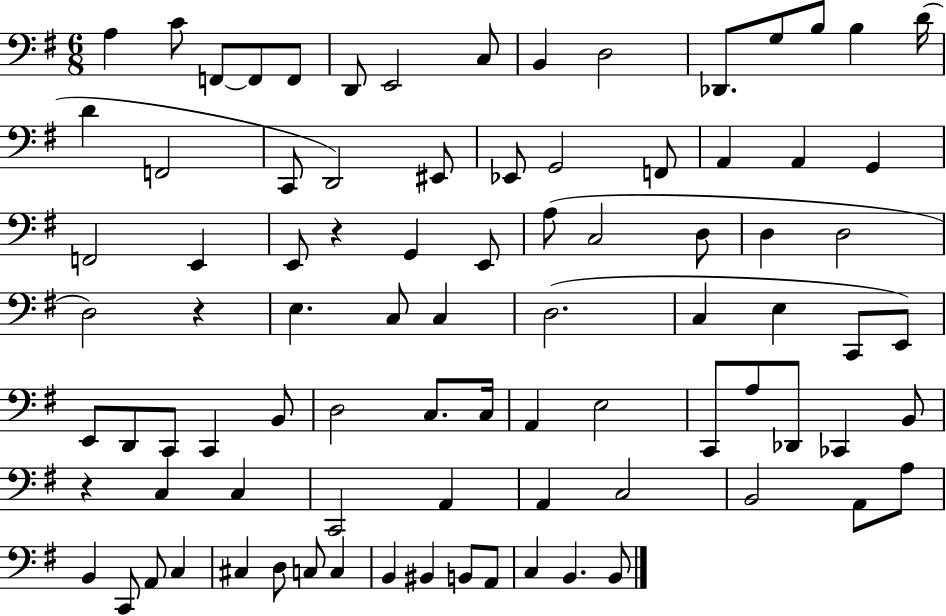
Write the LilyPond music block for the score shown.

{
  \clef bass
  \numericTimeSignature
  \time 6/8
  \key g \major
  a4 c'8 f,8~ f,8 f,8 | d,8 e,2 c8 | b,4 d2 | des,8. g8 b8 b4 d'16( | \break d'4 f,2 | c,8 d,2) eis,8 | ees,8 g,2 f,8 | a,4 a,4 g,4 | \break f,2 e,4 | e,8 r4 g,4 e,8 | a8( c2 d8 | d4 d2 | \break d2) r4 | e4. c8 c4 | d2.( | c4 e4 c,8 e,8) | \break e,8 d,8 c,8 c,4 b,8 | d2 c8. c16 | a,4 e2 | c,8 a8 des,8 ces,4 b,8 | \break r4 c4 c4 | c,2 a,4 | a,4 c2 | b,2 a,8 a8 | \break b,4 c,8 a,8 c4 | cis4 d8 c8 c4 | b,4 bis,4 b,8 a,8 | c4 b,4. b,8 | \break \bar "|."
}